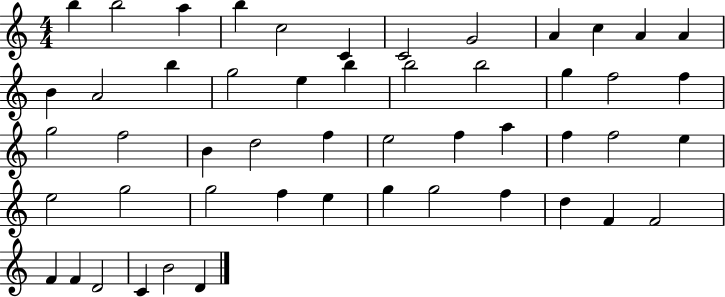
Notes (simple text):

B5/q B5/h A5/q B5/q C5/h C4/q C4/h G4/h A4/q C5/q A4/q A4/q B4/q A4/h B5/q G5/h E5/q B5/q B5/h B5/h G5/q F5/h F5/q G5/h F5/h B4/q D5/h F5/q E5/h F5/q A5/q F5/q F5/h E5/q E5/h G5/h G5/h F5/q E5/q G5/q G5/h F5/q D5/q F4/q F4/h F4/q F4/q D4/h C4/q B4/h D4/q